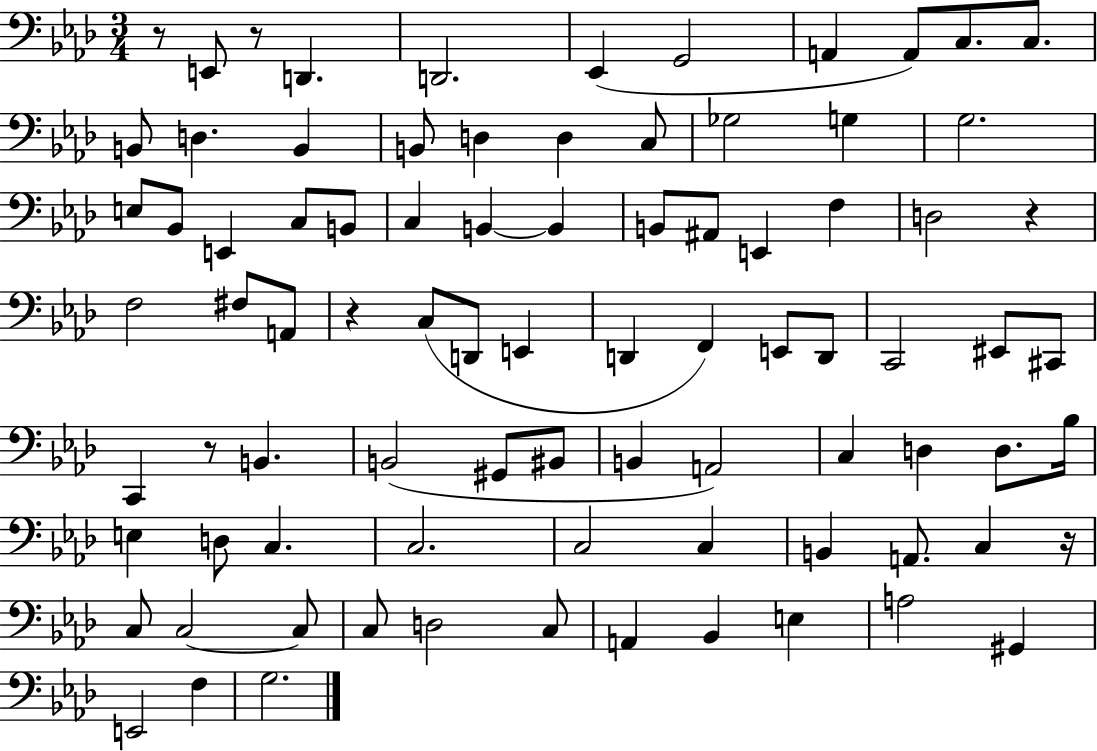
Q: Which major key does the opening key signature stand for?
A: Ab major